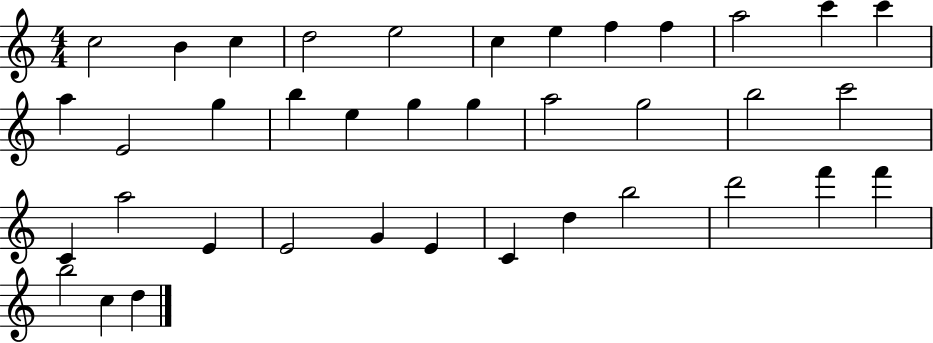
C5/h B4/q C5/q D5/h E5/h C5/q E5/q F5/q F5/q A5/h C6/q C6/q A5/q E4/h G5/q B5/q E5/q G5/q G5/q A5/h G5/h B5/h C6/h C4/q A5/h E4/q E4/h G4/q E4/q C4/q D5/q B5/h D6/h F6/q F6/q B5/h C5/q D5/q